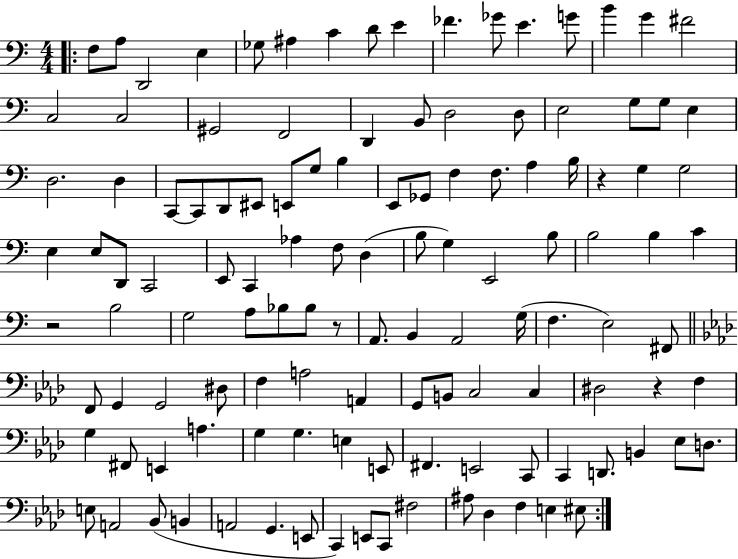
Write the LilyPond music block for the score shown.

{
  \clef bass
  \numericTimeSignature
  \time 4/4
  \key c \major
  \repeat volta 2 { \bar ".|:" f8 a8 d,2 e4 | ges8 ais4 c'4 d'8 e'4 | fes'4. ges'8 e'4. g'8 | b'4 g'4 fis'2 | \break c2 c2 | gis,2 f,2 | d,4 b,8 d2 d8 | e2 g8 g8 e4 | \break d2. d4 | c,8~ c,8 d,8 eis,8 e,8 g8 b4 | e,8 ges,8 f4 f8. a4 b16 | r4 g4 g2 | \break e4 e8 d,8 c,2 | e,8 c,4 aes4 f8 d4( | b8 g4) e,2 b8 | b2 b4 c'4 | \break r2 b2 | g2 a8 bes8 bes8 r8 | a,8. b,4 a,2 g16( | f4. e2) fis,8 | \break \bar "||" \break \key aes \major f,8 g,4 g,2 dis8 | f4 a2 a,4 | g,8 b,8 c2 c4 | dis2 r4 f4 | \break g4 fis,8 e,4 a4. | g4 g4. e4 e,8 | fis,4. e,2 c,8 | c,4 d,8. b,4 ees8 d8. | \break e8 a,2 bes,8( b,4 | a,2 g,4. e,8 | c,4) e,8 c,8 fis2 | ais8 des4 f4 e4 eis8 | \break }
}